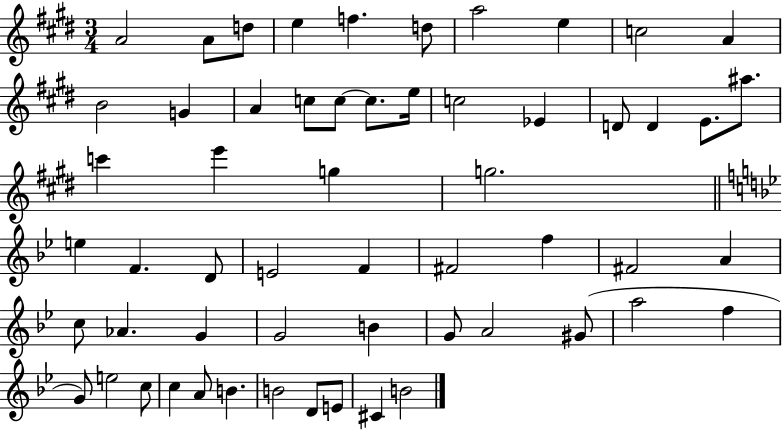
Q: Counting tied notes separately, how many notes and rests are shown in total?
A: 57